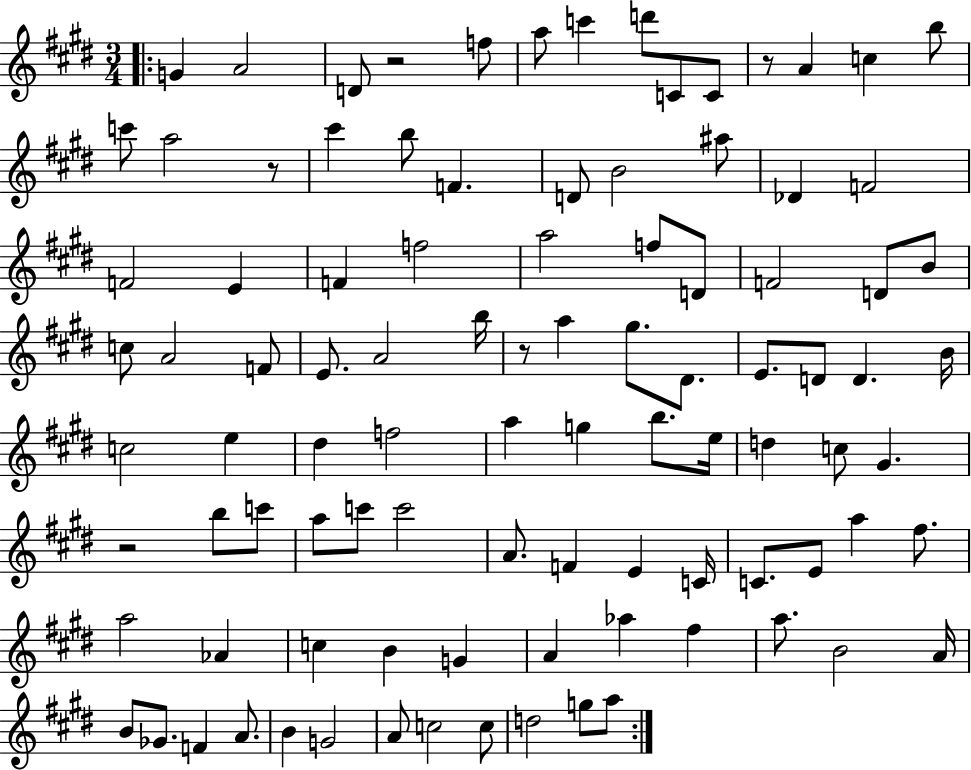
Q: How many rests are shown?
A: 5